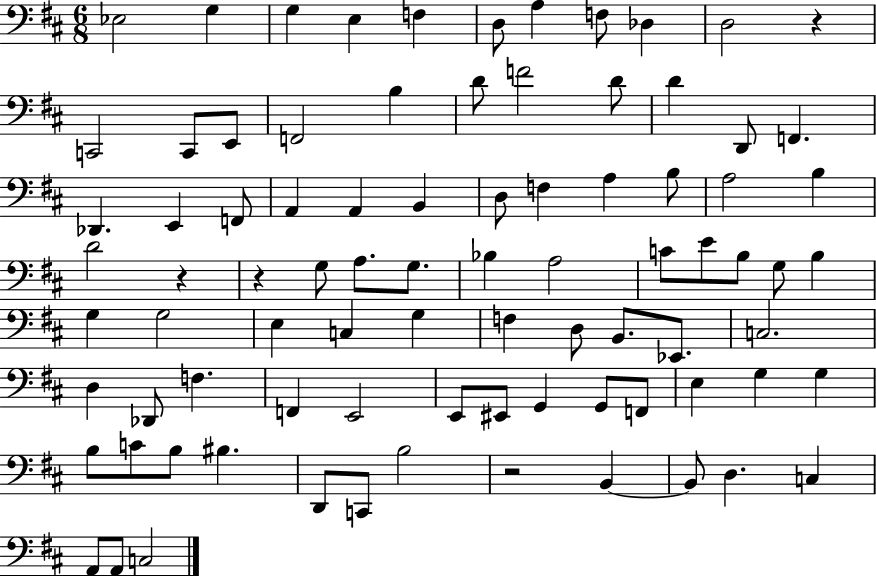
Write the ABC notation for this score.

X:1
T:
M:6/8
L:1/8
K:D clef=bass
_E,4 G,2 | G,2 E,2 =F,2 | D, A,2 =F, _D,2 | D,4 z2 |
=C,,4 =C,, E,, | =F,,4 B,2 | D =F4 D | D2 D,, =F,,3 |
_D,,3 E,,2 =F,, | A,,2 A,,2 B,,2 | D, =F,2 A,2 B, | A,4 B,2 |
D4 z2 | z2 G, A,3/2 G,3/2 | _B,2 A,4 | =C E B, G, B,2 |
G,2 G,4 | E,2 =C,2 G,2 | =F,2 D, B,,3/2 _E,,3/2 | =C,6 |
D,2 _D,, =F,3 | =F,,2 E,,4 | E,, ^E,, G,,2 G,, =F,, | E,2 G,2 G,2 |
B, =C B, ^B,3 | D,, =C,, B,4 | z4 B,,2- | B,, D,3 =C,2 |
A,, A,, =C,4 |]